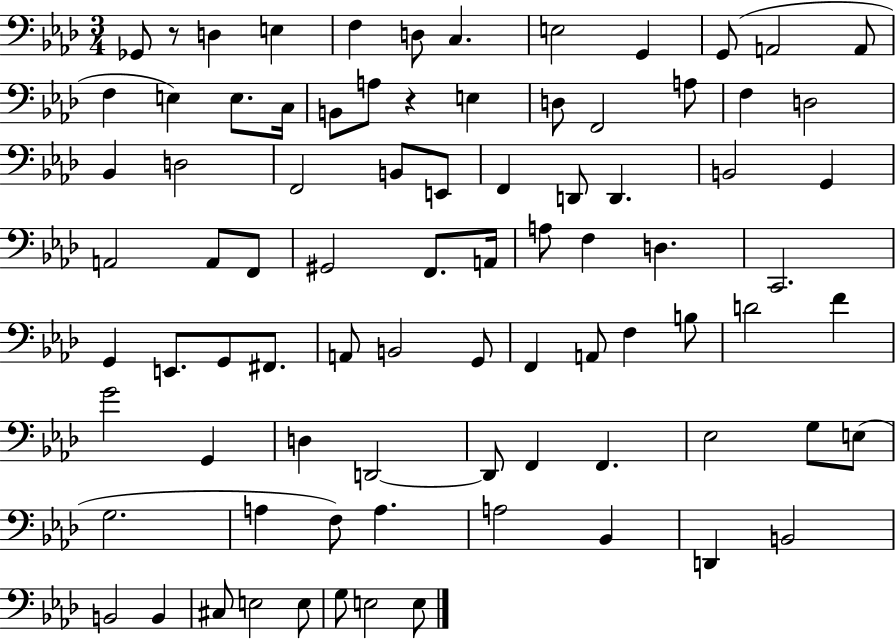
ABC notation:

X:1
T:
M:3/4
L:1/8
K:Ab clef=bass
_G,, z =D,2 =E,2 | F,2 =D, C,3 | =E,4 G,,2 | (G,, =A,,4 =A,, |
F,2 =E,2) =E,3/2 C,/2 | =B,, =A, z2 =E,2 | =D, F,,4 =A, | F,2 =D,4 |
B,,2 =D,4 | F,,4 =B,, =E,, | F,,2 =D,, =D,,3 | =B,,4 G,,2 |
=A,,4 =A,, F,, | ^G,,4 F,,3/2 =A,,/2 | =A, F,2 =D,3 | C,,6 |
G,,2 =E,,3/2 G,, ^F,,3/2 | =A,, =B,,4 G,, | F,,2 =A,, F,2 =B, | =D4 F2 |
G4 G,,2 | =D,2 =D,,4- | =D,, F,,2 F,,3 | E,4 G, (=E, |
G,6 | =A,2 F,) =A,3 | =A,4 B,,2 | =D,,2 =B,,4 |
=B,,4 =B,,2 | ^C, =E,4 =E, | G, =E,4 =E, |]